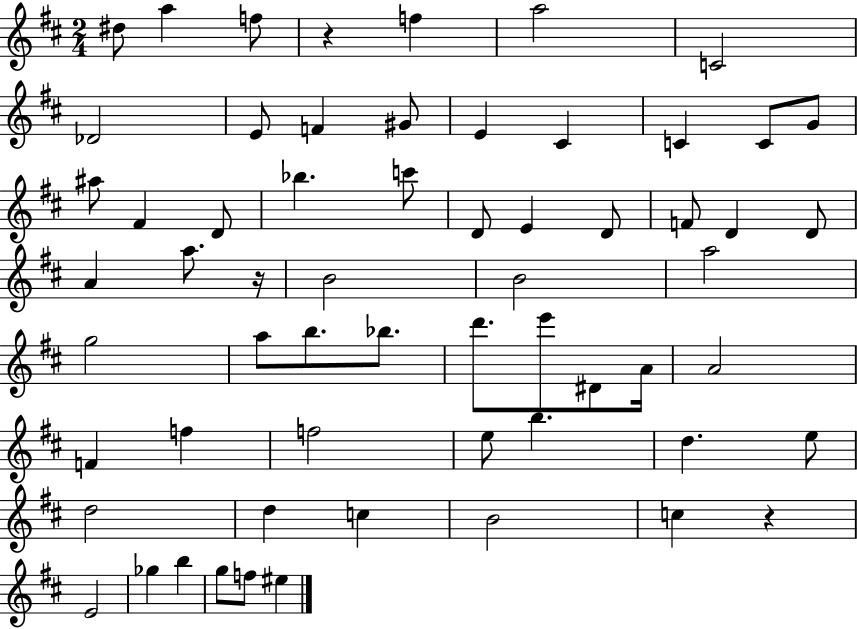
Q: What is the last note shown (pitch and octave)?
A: E#5